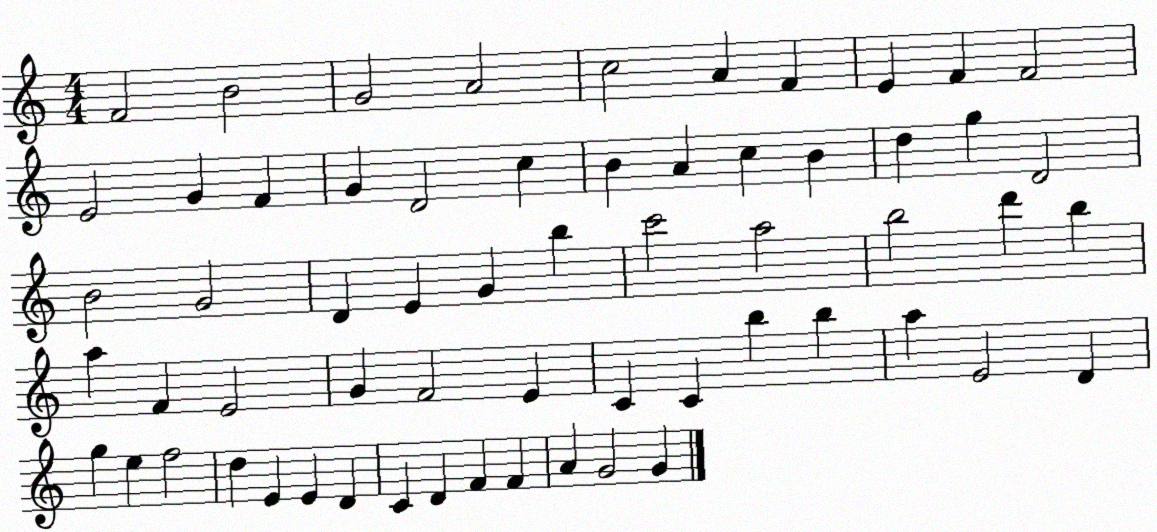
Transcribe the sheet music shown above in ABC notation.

X:1
T:
M:4/4
L:1/8
K:C
F4 B4 | G4 A4 | c4 A2 F2 | E2 F2 F4 |
E4 G2 F2 | G2 D4 c2 | B2 A2 c2 B2 | d2 g2 D4 |
B4 G4 | D2 E2 G2 b2 | c'4 a4 | b4 d'2 b2 |
a2 F2 E4 | G2 F4 E2 | C2 C2 b2 b2 | a2 E4 D2 |
g2 e2 f4 | d2 E2 E2 D2 | C2 D2 F2 F2 | A2 G4 G2 |]